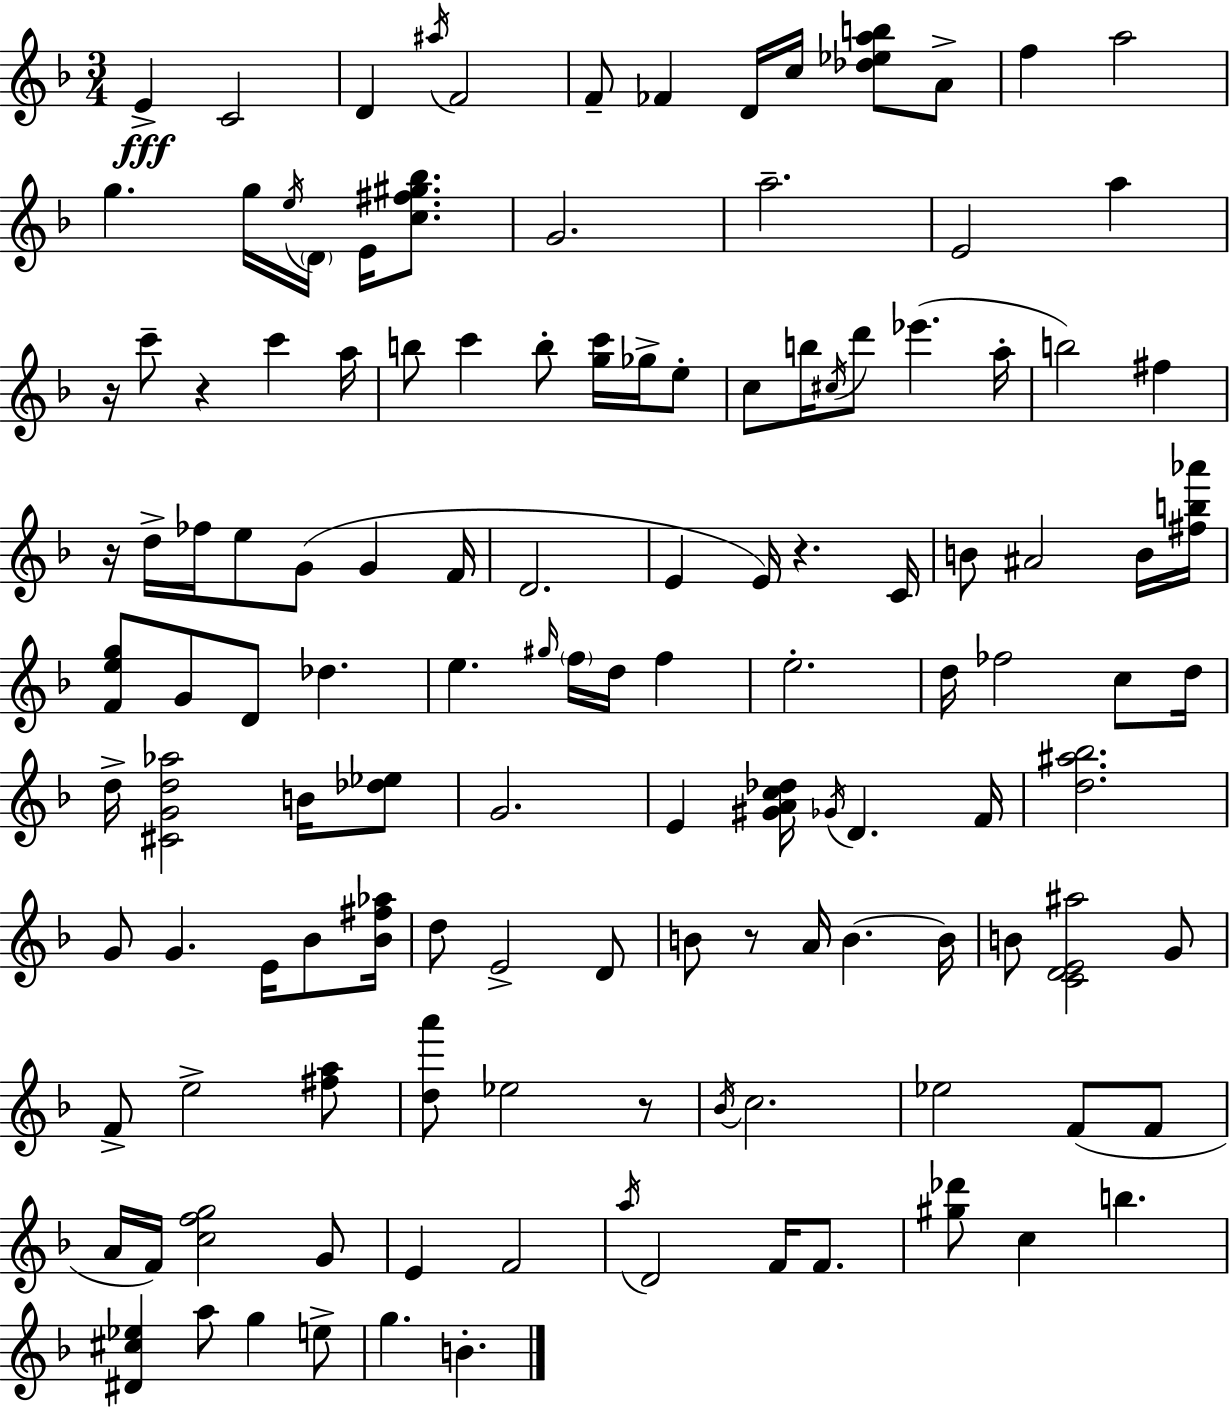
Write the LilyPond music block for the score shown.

{
  \clef treble
  \numericTimeSignature
  \time 3/4
  \key f \major
  e'4->\fff c'2 | d'4 \acciaccatura { ais''16 } f'2 | f'8-- fes'4 d'16 c''16 <des'' ees'' a'' b''>8 a'8-> | f''4 a''2 | \break g''4. g''16 \acciaccatura { e''16 } \parenthesize d'16 e'16 <c'' fis'' gis'' bes''>8. | g'2. | a''2.-- | e'2 a''4 | \break r16 c'''8-- r4 c'''4 a''16 | b''8 c'''4 b''8-. <g'' c'''>16 ges''16-> e''8-. | c''8 b''16 \acciaccatura { cis''16 } d'''8 ees'''4.( a''16-. | b''2) fis''4 | \break r16 d''16-> fes''16 e''8 g'8( g'4 f'16 | d'2. | e'4 e'16) r4. c'16 | b'8 ais'2 b'16 <fis'' b'' aes'''>16 | \break <f' e'' g''>8 g'8 d'8 des''4. | e''4. \grace { gis''16 } \parenthesize f''16 d''16 f''4 | e''2.-. | d''16 fes''2 c''8 d''16 | \break d''16-> <cis' g' d'' aes''>2 b'16 <des'' ees''>8 | g'2. | e'4 <gis' a' c'' des''>16 \acciaccatura { ges'16 } d'4. f'16 | <d'' ais'' bes''>2. | \break g'8 g'4. e'16 bes'8 <bes' fis'' aes''>16 | d''8 e'2-> d'8 | b'8 r8 a'16 b'4.~ b'16 | b'8 <c' d' e' ais''>2 g'8 | \break f'8-> e''2-> <fis'' a''>8 | <d'' a'''>8 ees''2 r8 | \acciaccatura { bes'16 } c''2. | ees''2 f'8( f'8 | \break a'16 f'16) <c'' f'' g''>2 g'8 | e'4 f'2 | \acciaccatura { a''16 } d'2 f'16 f'8. | <gis'' des'''>8 c''4 b''4. | \break <dis' cis'' ees''>4 a''8 g''4 e''8-> | g''4. b'4.-. | \bar "|."
}